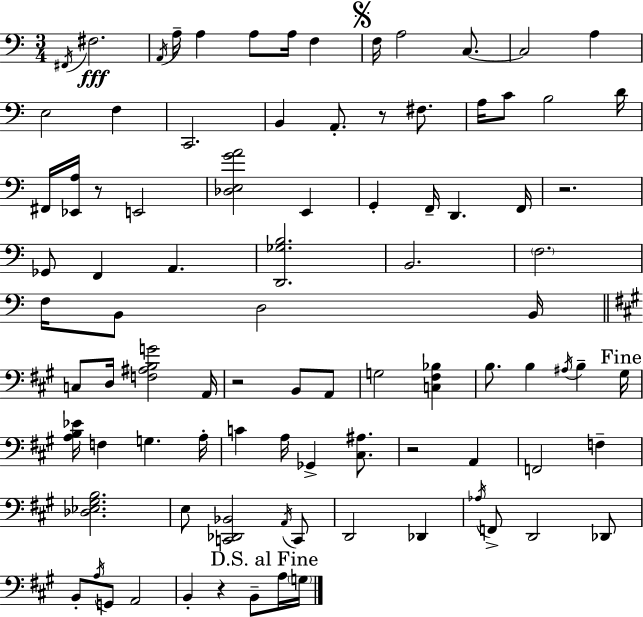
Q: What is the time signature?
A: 3/4